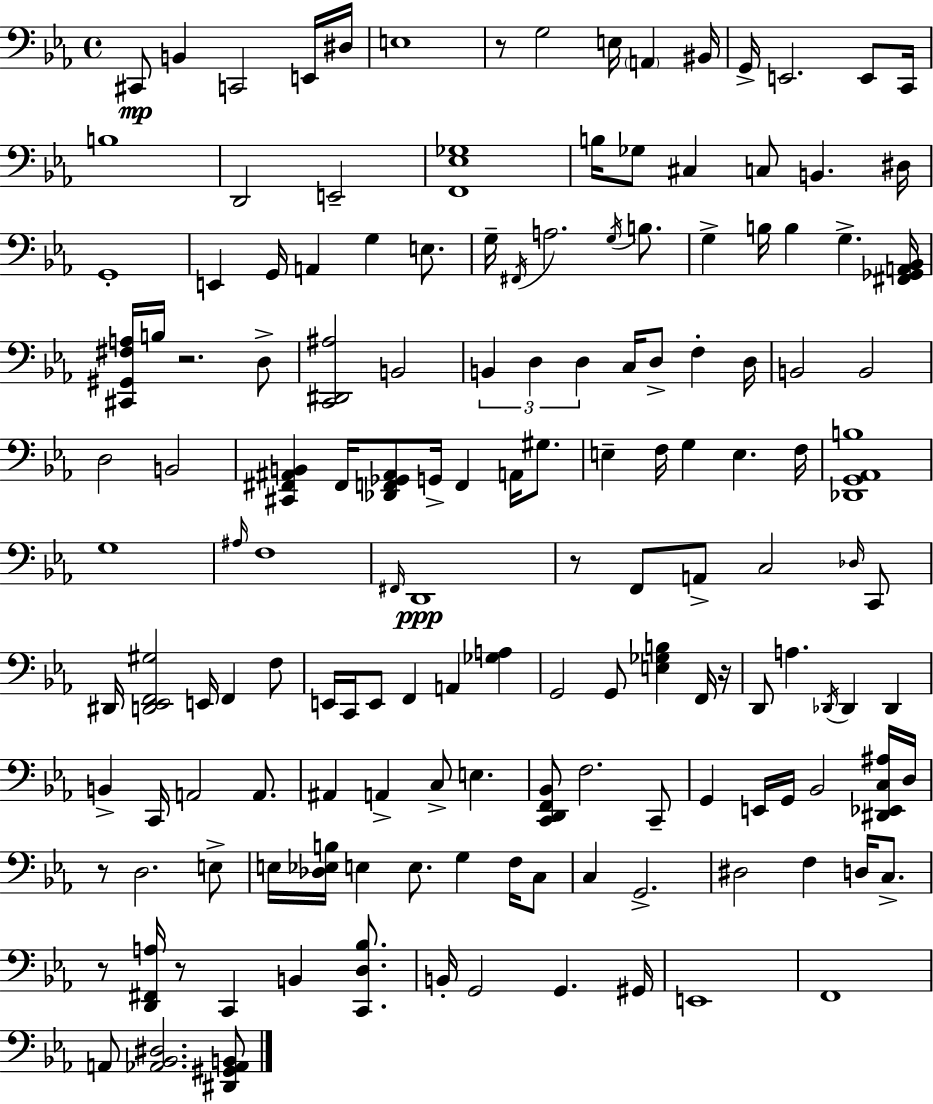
{
  \clef bass
  \time 4/4
  \defaultTimeSignature
  \key c \minor
  cis,8\mp b,4 c,2 e,16 dis16 | e1 | r8 g2 e16 \parenthesize a,4 bis,16 | g,16-> e,2. e,8 c,16 | \break b1 | d,2 e,2-- | <f, ees ges>1 | b16 ges8 cis4 c8 b,4. dis16 | \break g,1-. | e,4 g,16 a,4 g4 e8. | g16-- \acciaccatura { fis,16 } a2. \acciaccatura { g16 } b8. | g4-> b16 b4 g4.-> <fis, ges, a, bes,>16 | \break <cis, gis, fis a>16 b16 r2. d8-> | <c, dis, ais>2 b,2 | \tuplet 3/2 { b,4 d4 d4 } c16 d8-> f4-. d16 | b,2 b,2 | \break d2 b,2 | <cis, fis, ais, b,>4 fis,16 <des, f, ges, ais,>8 g,16-> f,4 a,16 gis8. | e4-- f16 g4 e4. f16 | <des, g, aes, b>1 | \break g1 | \grace { ais16 } f1 | \grace { fis,16 } d,1\ppp | r8 f,8 a,8-> c2 \grace { des16 } c,8 | \break dis,16 <d, ees, f, gis>2 e,16 f,4 f8 | e,16 c,16 e,8 f,4 a,4 <ges a>4 | g,2 g,8 <e ges b>4 f,16 r16 | d,8 a4. \acciaccatura { des,16 } des,4 des,4 | \break b,4-> c,16 a,2 a,8. | ais,4 a,4-> c8-> e4. | <c, d, f, bes,>8 f2. c,8-- | g,4 e,16 g,16 bes,2 <dis, ees, c ais>16 d16 | \break r8 d2. e8-> | e16 <des ees b>16 e4 e8. g4 f16 c8 | c4 g,2.-> | dis2 f4 d16 c8.-> | \break r8 <d, fis, a>16 r8 c,4 b,4 <c, d bes>8. | b,16-. g,2 g,4. gis,16 | e,1 | f,1 | \break a,8 <aes, bes, dis>2. <dis, gis, aes, b,>8 | \bar "|."
}